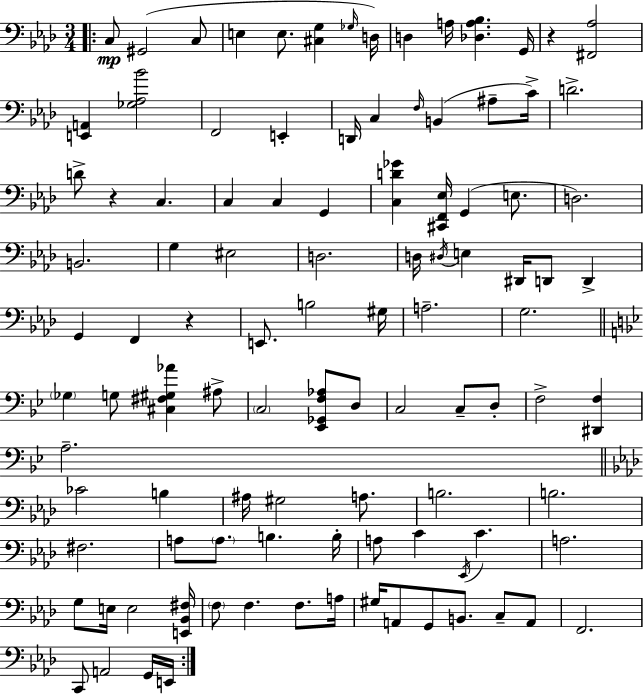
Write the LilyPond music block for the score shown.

{
  \clef bass
  \numericTimeSignature
  \time 3/4
  \key aes \major
  \repeat volta 2 { \bar ".|:" c8\mp gis,2( c8 | e4 e8. <cis g>4 \grace { ges16 }) d16 | d4 a16 <des a bes>4. g,16 | r4 <fis, aes>2 | \break <e, a,>4 <ges aes bes'>2 | f,2 e,4-. | d,16 c4 \grace { f16 } b,4( ais8-- c'16->) | d'2.-> | \break d'8-> r4 c4. | c4 c4 g,4 | <c d' ges'>4 <cis, f, ees>16 g,4( e8. | d2.) | \break b,2. | g4 eis2 | d2. | d16 \acciaccatura { dis16 } e4 dis,16 d,8 d,4-> | \break g,4 f,4 r4 | e,8. b2 gis16 | a2.-- | g2. | \break \bar "||" \break \key g \minor \parenthesize ges4 g8 <cis fis gis aes'>4 ais8-> | \parenthesize c2 <ees, ges, f aes>8 d8 | c2 c8-- d8-. | f2-> <dis, f>4 | \break a2.-- | \bar "||" \break \key aes \major ces'2 b4 | ais16 gis2 a8. | b2. | b2. | \break fis2. | a8 \parenthesize a8. b4. b16-. | a8 c'4 \acciaccatura { ees,16 } c'4. | a2. | \break g8 e16 e2 <e, bes, fis>16 | \parenthesize f8 f4. f8. a16 | gis16 a,8 g,8 b,8. c8-- a,8 | f,2. | \break c,8 a,2 g,16 e,16 | }
}